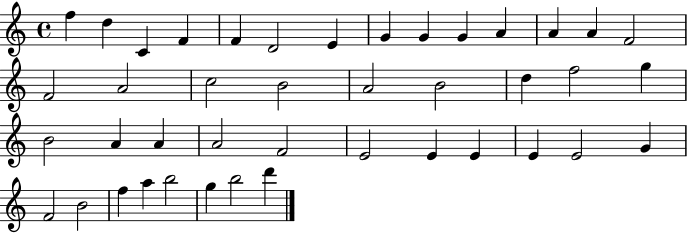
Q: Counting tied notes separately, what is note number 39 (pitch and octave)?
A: B5